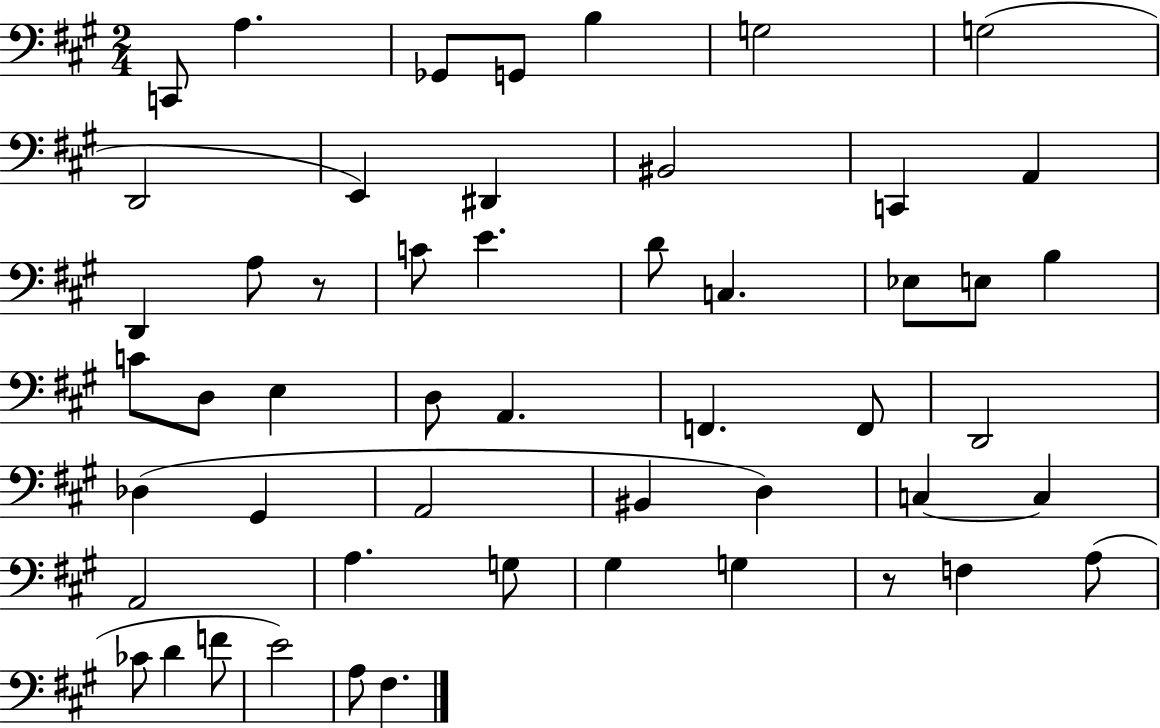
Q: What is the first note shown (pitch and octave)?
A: C2